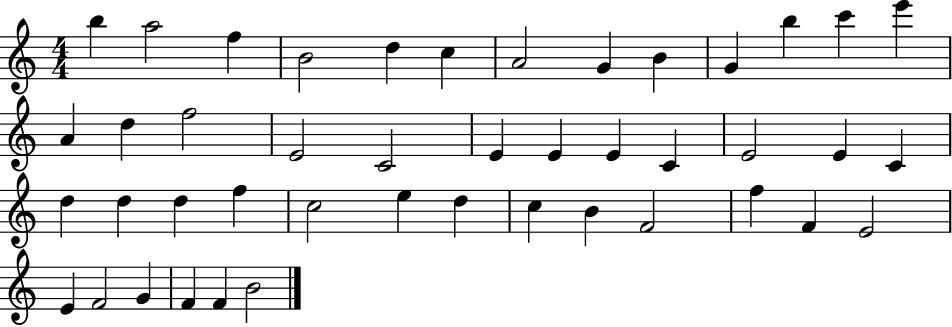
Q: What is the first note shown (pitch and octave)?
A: B5